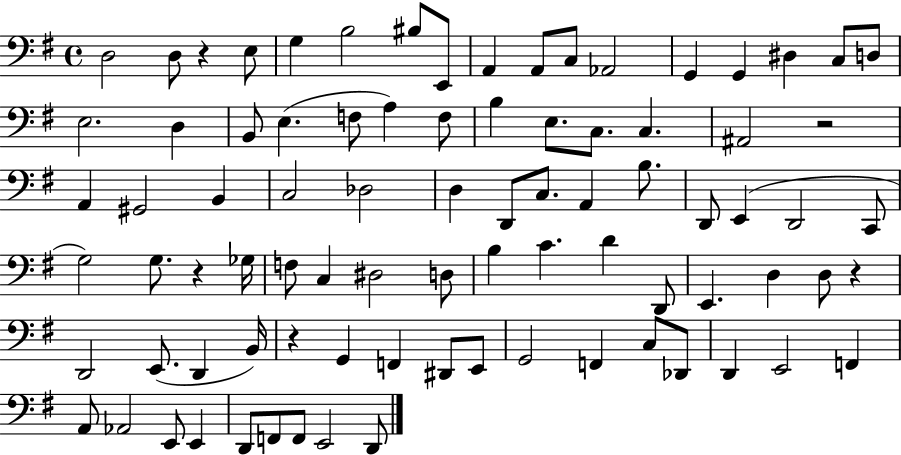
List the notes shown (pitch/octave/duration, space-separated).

D3/h D3/e R/q E3/e G3/q B3/h B#3/e E2/e A2/q A2/e C3/e Ab2/h G2/q G2/q D#3/q C3/e D3/e E3/h. D3/q B2/e E3/q. F3/e A3/q F3/e B3/q E3/e. C3/e. C3/q. A#2/h R/h A2/q G#2/h B2/q C3/h Db3/h D3/q D2/e C3/e. A2/q B3/e. D2/e E2/q D2/h C2/e G3/h G3/e. R/q Gb3/s F3/e C3/q D#3/h D3/e B3/q C4/q. D4/q D2/e E2/q. D3/q D3/e R/q D2/h E2/e. D2/q B2/s R/q G2/q F2/q D#2/e E2/e G2/h F2/q C3/e Db2/e D2/q E2/h F2/q A2/e Ab2/h E2/e E2/q D2/e F2/e F2/e E2/h D2/e